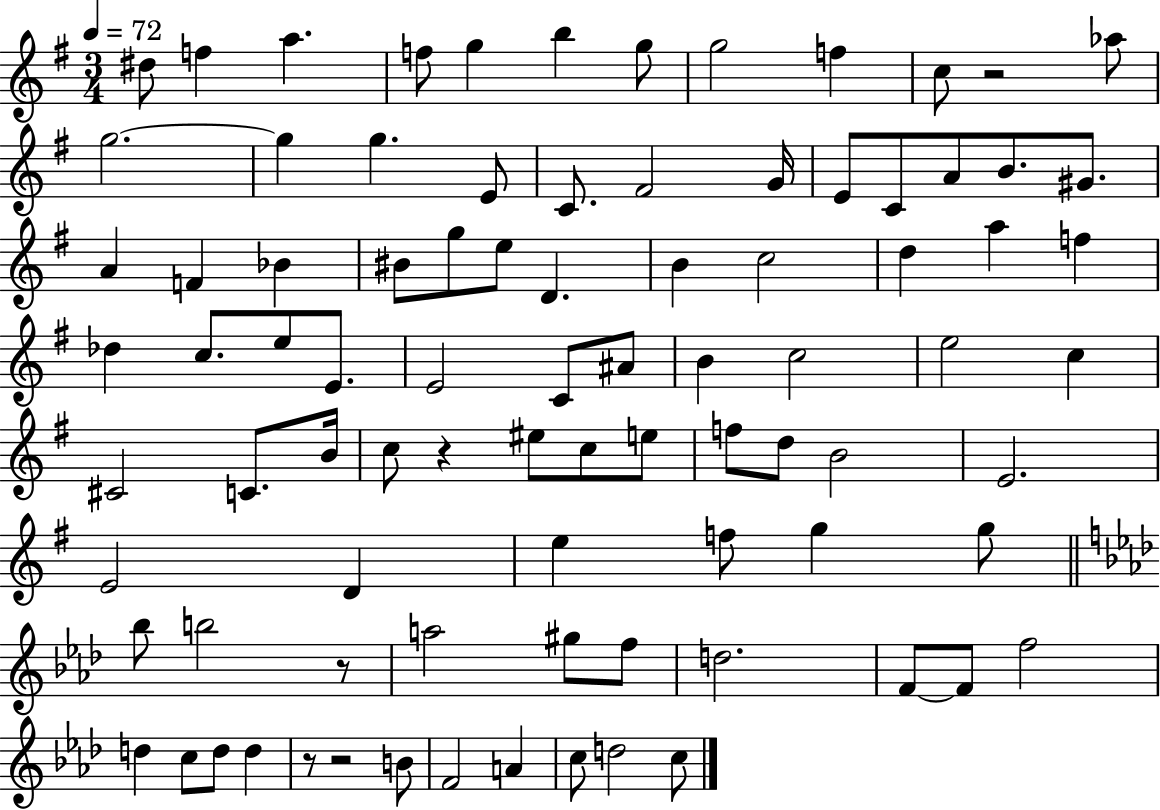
X:1
T:
M:3/4
L:1/8
Q:1/4=72
K:G
^d =f2 a3 | =f g2 b2 g | g4 =f2 | c z4 _a |
g6- | g2 g3 E | C3/2 F4 G/2 | E C A B3/2 ^G3/2 |
A2 =F2 _B2 | ^B g e D3 | B2 c4 | d2 a2 =f2 |
_d2 c3/2 e E3/2 | E4 C ^A | B2 c4 | e4 c2 |
^C4 =C3/2 B/2 | c z2 ^e c =e | =f d B4 | E6 |
E4 D2 | e2 =f g2 g ||
K:Ab
b =b4 z | =a4 ^g f | =d6 | F- F f4 |
=d2 c =d =d2 | z z4 =B | F4 =A2 | c =d4 c |]